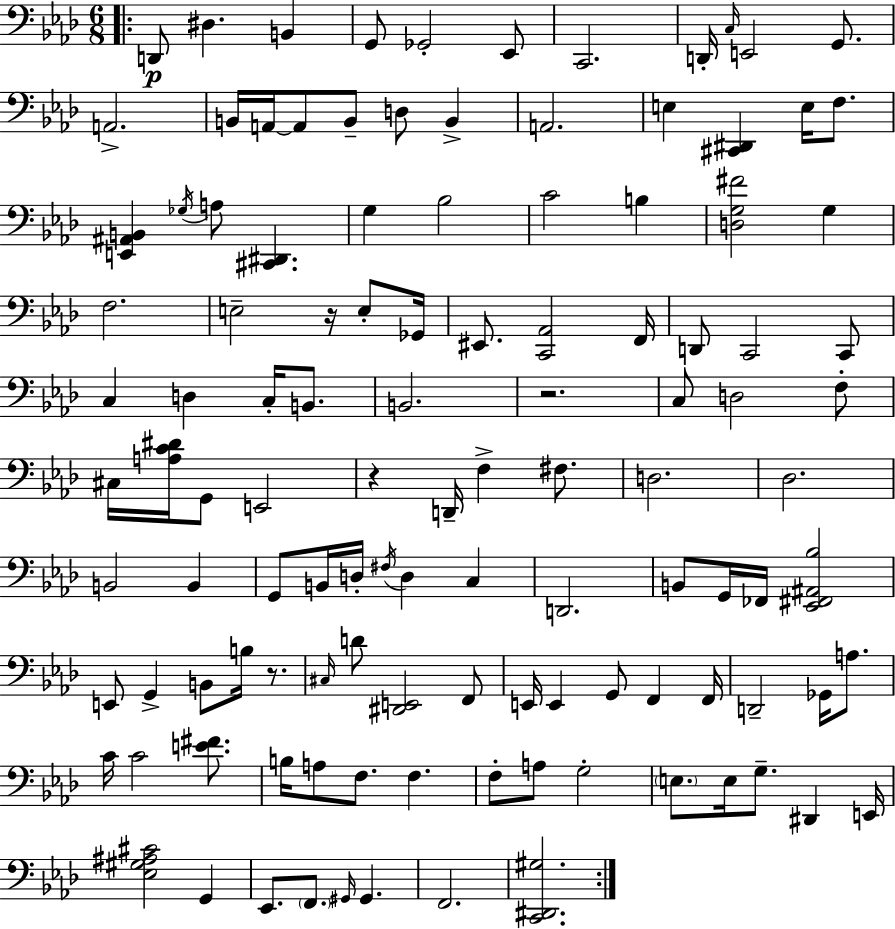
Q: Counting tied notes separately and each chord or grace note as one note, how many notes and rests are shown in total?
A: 116